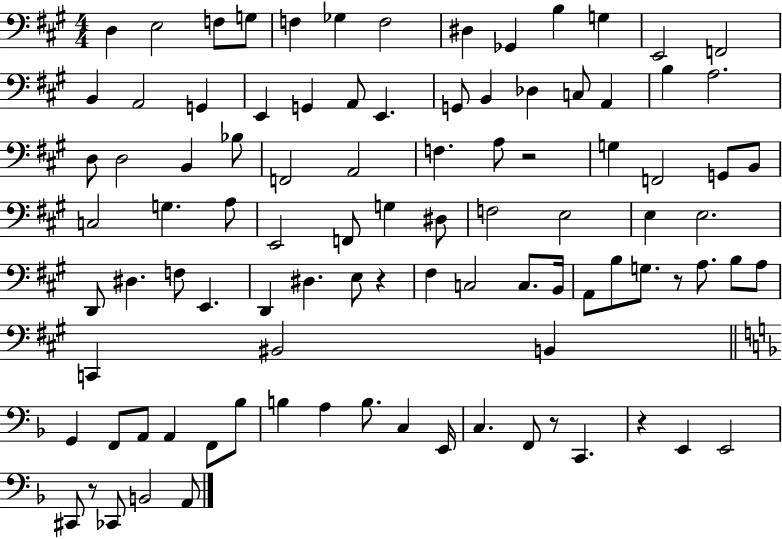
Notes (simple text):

D3/q E3/h F3/e G3/e F3/q Gb3/q F3/h D#3/q Gb2/q B3/q G3/q E2/h F2/h B2/q A2/h G2/q E2/q G2/q A2/e E2/q. G2/e B2/q Db3/q C3/e A2/q B3/q A3/h. D3/e D3/h B2/q Bb3/e F2/h A2/h F3/q. A3/e R/h G3/q F2/h G2/e B2/e C3/h G3/q. A3/e E2/h F2/e G3/q D#3/e F3/h E3/h E3/q E3/h. D2/e D#3/q. F3/e E2/q. D2/q D#3/q. E3/e R/q F#3/q C3/h C3/e. B2/s A2/e B3/e G3/e. R/e A3/e. B3/e A3/e C2/q B#2/h B2/q G2/q F2/e A2/e A2/q F2/e Bb3/e B3/q A3/q B3/e. C3/q E2/s C3/q. F2/e R/e C2/q. R/q E2/q E2/h C#2/e R/e Cb2/e B2/h A2/e